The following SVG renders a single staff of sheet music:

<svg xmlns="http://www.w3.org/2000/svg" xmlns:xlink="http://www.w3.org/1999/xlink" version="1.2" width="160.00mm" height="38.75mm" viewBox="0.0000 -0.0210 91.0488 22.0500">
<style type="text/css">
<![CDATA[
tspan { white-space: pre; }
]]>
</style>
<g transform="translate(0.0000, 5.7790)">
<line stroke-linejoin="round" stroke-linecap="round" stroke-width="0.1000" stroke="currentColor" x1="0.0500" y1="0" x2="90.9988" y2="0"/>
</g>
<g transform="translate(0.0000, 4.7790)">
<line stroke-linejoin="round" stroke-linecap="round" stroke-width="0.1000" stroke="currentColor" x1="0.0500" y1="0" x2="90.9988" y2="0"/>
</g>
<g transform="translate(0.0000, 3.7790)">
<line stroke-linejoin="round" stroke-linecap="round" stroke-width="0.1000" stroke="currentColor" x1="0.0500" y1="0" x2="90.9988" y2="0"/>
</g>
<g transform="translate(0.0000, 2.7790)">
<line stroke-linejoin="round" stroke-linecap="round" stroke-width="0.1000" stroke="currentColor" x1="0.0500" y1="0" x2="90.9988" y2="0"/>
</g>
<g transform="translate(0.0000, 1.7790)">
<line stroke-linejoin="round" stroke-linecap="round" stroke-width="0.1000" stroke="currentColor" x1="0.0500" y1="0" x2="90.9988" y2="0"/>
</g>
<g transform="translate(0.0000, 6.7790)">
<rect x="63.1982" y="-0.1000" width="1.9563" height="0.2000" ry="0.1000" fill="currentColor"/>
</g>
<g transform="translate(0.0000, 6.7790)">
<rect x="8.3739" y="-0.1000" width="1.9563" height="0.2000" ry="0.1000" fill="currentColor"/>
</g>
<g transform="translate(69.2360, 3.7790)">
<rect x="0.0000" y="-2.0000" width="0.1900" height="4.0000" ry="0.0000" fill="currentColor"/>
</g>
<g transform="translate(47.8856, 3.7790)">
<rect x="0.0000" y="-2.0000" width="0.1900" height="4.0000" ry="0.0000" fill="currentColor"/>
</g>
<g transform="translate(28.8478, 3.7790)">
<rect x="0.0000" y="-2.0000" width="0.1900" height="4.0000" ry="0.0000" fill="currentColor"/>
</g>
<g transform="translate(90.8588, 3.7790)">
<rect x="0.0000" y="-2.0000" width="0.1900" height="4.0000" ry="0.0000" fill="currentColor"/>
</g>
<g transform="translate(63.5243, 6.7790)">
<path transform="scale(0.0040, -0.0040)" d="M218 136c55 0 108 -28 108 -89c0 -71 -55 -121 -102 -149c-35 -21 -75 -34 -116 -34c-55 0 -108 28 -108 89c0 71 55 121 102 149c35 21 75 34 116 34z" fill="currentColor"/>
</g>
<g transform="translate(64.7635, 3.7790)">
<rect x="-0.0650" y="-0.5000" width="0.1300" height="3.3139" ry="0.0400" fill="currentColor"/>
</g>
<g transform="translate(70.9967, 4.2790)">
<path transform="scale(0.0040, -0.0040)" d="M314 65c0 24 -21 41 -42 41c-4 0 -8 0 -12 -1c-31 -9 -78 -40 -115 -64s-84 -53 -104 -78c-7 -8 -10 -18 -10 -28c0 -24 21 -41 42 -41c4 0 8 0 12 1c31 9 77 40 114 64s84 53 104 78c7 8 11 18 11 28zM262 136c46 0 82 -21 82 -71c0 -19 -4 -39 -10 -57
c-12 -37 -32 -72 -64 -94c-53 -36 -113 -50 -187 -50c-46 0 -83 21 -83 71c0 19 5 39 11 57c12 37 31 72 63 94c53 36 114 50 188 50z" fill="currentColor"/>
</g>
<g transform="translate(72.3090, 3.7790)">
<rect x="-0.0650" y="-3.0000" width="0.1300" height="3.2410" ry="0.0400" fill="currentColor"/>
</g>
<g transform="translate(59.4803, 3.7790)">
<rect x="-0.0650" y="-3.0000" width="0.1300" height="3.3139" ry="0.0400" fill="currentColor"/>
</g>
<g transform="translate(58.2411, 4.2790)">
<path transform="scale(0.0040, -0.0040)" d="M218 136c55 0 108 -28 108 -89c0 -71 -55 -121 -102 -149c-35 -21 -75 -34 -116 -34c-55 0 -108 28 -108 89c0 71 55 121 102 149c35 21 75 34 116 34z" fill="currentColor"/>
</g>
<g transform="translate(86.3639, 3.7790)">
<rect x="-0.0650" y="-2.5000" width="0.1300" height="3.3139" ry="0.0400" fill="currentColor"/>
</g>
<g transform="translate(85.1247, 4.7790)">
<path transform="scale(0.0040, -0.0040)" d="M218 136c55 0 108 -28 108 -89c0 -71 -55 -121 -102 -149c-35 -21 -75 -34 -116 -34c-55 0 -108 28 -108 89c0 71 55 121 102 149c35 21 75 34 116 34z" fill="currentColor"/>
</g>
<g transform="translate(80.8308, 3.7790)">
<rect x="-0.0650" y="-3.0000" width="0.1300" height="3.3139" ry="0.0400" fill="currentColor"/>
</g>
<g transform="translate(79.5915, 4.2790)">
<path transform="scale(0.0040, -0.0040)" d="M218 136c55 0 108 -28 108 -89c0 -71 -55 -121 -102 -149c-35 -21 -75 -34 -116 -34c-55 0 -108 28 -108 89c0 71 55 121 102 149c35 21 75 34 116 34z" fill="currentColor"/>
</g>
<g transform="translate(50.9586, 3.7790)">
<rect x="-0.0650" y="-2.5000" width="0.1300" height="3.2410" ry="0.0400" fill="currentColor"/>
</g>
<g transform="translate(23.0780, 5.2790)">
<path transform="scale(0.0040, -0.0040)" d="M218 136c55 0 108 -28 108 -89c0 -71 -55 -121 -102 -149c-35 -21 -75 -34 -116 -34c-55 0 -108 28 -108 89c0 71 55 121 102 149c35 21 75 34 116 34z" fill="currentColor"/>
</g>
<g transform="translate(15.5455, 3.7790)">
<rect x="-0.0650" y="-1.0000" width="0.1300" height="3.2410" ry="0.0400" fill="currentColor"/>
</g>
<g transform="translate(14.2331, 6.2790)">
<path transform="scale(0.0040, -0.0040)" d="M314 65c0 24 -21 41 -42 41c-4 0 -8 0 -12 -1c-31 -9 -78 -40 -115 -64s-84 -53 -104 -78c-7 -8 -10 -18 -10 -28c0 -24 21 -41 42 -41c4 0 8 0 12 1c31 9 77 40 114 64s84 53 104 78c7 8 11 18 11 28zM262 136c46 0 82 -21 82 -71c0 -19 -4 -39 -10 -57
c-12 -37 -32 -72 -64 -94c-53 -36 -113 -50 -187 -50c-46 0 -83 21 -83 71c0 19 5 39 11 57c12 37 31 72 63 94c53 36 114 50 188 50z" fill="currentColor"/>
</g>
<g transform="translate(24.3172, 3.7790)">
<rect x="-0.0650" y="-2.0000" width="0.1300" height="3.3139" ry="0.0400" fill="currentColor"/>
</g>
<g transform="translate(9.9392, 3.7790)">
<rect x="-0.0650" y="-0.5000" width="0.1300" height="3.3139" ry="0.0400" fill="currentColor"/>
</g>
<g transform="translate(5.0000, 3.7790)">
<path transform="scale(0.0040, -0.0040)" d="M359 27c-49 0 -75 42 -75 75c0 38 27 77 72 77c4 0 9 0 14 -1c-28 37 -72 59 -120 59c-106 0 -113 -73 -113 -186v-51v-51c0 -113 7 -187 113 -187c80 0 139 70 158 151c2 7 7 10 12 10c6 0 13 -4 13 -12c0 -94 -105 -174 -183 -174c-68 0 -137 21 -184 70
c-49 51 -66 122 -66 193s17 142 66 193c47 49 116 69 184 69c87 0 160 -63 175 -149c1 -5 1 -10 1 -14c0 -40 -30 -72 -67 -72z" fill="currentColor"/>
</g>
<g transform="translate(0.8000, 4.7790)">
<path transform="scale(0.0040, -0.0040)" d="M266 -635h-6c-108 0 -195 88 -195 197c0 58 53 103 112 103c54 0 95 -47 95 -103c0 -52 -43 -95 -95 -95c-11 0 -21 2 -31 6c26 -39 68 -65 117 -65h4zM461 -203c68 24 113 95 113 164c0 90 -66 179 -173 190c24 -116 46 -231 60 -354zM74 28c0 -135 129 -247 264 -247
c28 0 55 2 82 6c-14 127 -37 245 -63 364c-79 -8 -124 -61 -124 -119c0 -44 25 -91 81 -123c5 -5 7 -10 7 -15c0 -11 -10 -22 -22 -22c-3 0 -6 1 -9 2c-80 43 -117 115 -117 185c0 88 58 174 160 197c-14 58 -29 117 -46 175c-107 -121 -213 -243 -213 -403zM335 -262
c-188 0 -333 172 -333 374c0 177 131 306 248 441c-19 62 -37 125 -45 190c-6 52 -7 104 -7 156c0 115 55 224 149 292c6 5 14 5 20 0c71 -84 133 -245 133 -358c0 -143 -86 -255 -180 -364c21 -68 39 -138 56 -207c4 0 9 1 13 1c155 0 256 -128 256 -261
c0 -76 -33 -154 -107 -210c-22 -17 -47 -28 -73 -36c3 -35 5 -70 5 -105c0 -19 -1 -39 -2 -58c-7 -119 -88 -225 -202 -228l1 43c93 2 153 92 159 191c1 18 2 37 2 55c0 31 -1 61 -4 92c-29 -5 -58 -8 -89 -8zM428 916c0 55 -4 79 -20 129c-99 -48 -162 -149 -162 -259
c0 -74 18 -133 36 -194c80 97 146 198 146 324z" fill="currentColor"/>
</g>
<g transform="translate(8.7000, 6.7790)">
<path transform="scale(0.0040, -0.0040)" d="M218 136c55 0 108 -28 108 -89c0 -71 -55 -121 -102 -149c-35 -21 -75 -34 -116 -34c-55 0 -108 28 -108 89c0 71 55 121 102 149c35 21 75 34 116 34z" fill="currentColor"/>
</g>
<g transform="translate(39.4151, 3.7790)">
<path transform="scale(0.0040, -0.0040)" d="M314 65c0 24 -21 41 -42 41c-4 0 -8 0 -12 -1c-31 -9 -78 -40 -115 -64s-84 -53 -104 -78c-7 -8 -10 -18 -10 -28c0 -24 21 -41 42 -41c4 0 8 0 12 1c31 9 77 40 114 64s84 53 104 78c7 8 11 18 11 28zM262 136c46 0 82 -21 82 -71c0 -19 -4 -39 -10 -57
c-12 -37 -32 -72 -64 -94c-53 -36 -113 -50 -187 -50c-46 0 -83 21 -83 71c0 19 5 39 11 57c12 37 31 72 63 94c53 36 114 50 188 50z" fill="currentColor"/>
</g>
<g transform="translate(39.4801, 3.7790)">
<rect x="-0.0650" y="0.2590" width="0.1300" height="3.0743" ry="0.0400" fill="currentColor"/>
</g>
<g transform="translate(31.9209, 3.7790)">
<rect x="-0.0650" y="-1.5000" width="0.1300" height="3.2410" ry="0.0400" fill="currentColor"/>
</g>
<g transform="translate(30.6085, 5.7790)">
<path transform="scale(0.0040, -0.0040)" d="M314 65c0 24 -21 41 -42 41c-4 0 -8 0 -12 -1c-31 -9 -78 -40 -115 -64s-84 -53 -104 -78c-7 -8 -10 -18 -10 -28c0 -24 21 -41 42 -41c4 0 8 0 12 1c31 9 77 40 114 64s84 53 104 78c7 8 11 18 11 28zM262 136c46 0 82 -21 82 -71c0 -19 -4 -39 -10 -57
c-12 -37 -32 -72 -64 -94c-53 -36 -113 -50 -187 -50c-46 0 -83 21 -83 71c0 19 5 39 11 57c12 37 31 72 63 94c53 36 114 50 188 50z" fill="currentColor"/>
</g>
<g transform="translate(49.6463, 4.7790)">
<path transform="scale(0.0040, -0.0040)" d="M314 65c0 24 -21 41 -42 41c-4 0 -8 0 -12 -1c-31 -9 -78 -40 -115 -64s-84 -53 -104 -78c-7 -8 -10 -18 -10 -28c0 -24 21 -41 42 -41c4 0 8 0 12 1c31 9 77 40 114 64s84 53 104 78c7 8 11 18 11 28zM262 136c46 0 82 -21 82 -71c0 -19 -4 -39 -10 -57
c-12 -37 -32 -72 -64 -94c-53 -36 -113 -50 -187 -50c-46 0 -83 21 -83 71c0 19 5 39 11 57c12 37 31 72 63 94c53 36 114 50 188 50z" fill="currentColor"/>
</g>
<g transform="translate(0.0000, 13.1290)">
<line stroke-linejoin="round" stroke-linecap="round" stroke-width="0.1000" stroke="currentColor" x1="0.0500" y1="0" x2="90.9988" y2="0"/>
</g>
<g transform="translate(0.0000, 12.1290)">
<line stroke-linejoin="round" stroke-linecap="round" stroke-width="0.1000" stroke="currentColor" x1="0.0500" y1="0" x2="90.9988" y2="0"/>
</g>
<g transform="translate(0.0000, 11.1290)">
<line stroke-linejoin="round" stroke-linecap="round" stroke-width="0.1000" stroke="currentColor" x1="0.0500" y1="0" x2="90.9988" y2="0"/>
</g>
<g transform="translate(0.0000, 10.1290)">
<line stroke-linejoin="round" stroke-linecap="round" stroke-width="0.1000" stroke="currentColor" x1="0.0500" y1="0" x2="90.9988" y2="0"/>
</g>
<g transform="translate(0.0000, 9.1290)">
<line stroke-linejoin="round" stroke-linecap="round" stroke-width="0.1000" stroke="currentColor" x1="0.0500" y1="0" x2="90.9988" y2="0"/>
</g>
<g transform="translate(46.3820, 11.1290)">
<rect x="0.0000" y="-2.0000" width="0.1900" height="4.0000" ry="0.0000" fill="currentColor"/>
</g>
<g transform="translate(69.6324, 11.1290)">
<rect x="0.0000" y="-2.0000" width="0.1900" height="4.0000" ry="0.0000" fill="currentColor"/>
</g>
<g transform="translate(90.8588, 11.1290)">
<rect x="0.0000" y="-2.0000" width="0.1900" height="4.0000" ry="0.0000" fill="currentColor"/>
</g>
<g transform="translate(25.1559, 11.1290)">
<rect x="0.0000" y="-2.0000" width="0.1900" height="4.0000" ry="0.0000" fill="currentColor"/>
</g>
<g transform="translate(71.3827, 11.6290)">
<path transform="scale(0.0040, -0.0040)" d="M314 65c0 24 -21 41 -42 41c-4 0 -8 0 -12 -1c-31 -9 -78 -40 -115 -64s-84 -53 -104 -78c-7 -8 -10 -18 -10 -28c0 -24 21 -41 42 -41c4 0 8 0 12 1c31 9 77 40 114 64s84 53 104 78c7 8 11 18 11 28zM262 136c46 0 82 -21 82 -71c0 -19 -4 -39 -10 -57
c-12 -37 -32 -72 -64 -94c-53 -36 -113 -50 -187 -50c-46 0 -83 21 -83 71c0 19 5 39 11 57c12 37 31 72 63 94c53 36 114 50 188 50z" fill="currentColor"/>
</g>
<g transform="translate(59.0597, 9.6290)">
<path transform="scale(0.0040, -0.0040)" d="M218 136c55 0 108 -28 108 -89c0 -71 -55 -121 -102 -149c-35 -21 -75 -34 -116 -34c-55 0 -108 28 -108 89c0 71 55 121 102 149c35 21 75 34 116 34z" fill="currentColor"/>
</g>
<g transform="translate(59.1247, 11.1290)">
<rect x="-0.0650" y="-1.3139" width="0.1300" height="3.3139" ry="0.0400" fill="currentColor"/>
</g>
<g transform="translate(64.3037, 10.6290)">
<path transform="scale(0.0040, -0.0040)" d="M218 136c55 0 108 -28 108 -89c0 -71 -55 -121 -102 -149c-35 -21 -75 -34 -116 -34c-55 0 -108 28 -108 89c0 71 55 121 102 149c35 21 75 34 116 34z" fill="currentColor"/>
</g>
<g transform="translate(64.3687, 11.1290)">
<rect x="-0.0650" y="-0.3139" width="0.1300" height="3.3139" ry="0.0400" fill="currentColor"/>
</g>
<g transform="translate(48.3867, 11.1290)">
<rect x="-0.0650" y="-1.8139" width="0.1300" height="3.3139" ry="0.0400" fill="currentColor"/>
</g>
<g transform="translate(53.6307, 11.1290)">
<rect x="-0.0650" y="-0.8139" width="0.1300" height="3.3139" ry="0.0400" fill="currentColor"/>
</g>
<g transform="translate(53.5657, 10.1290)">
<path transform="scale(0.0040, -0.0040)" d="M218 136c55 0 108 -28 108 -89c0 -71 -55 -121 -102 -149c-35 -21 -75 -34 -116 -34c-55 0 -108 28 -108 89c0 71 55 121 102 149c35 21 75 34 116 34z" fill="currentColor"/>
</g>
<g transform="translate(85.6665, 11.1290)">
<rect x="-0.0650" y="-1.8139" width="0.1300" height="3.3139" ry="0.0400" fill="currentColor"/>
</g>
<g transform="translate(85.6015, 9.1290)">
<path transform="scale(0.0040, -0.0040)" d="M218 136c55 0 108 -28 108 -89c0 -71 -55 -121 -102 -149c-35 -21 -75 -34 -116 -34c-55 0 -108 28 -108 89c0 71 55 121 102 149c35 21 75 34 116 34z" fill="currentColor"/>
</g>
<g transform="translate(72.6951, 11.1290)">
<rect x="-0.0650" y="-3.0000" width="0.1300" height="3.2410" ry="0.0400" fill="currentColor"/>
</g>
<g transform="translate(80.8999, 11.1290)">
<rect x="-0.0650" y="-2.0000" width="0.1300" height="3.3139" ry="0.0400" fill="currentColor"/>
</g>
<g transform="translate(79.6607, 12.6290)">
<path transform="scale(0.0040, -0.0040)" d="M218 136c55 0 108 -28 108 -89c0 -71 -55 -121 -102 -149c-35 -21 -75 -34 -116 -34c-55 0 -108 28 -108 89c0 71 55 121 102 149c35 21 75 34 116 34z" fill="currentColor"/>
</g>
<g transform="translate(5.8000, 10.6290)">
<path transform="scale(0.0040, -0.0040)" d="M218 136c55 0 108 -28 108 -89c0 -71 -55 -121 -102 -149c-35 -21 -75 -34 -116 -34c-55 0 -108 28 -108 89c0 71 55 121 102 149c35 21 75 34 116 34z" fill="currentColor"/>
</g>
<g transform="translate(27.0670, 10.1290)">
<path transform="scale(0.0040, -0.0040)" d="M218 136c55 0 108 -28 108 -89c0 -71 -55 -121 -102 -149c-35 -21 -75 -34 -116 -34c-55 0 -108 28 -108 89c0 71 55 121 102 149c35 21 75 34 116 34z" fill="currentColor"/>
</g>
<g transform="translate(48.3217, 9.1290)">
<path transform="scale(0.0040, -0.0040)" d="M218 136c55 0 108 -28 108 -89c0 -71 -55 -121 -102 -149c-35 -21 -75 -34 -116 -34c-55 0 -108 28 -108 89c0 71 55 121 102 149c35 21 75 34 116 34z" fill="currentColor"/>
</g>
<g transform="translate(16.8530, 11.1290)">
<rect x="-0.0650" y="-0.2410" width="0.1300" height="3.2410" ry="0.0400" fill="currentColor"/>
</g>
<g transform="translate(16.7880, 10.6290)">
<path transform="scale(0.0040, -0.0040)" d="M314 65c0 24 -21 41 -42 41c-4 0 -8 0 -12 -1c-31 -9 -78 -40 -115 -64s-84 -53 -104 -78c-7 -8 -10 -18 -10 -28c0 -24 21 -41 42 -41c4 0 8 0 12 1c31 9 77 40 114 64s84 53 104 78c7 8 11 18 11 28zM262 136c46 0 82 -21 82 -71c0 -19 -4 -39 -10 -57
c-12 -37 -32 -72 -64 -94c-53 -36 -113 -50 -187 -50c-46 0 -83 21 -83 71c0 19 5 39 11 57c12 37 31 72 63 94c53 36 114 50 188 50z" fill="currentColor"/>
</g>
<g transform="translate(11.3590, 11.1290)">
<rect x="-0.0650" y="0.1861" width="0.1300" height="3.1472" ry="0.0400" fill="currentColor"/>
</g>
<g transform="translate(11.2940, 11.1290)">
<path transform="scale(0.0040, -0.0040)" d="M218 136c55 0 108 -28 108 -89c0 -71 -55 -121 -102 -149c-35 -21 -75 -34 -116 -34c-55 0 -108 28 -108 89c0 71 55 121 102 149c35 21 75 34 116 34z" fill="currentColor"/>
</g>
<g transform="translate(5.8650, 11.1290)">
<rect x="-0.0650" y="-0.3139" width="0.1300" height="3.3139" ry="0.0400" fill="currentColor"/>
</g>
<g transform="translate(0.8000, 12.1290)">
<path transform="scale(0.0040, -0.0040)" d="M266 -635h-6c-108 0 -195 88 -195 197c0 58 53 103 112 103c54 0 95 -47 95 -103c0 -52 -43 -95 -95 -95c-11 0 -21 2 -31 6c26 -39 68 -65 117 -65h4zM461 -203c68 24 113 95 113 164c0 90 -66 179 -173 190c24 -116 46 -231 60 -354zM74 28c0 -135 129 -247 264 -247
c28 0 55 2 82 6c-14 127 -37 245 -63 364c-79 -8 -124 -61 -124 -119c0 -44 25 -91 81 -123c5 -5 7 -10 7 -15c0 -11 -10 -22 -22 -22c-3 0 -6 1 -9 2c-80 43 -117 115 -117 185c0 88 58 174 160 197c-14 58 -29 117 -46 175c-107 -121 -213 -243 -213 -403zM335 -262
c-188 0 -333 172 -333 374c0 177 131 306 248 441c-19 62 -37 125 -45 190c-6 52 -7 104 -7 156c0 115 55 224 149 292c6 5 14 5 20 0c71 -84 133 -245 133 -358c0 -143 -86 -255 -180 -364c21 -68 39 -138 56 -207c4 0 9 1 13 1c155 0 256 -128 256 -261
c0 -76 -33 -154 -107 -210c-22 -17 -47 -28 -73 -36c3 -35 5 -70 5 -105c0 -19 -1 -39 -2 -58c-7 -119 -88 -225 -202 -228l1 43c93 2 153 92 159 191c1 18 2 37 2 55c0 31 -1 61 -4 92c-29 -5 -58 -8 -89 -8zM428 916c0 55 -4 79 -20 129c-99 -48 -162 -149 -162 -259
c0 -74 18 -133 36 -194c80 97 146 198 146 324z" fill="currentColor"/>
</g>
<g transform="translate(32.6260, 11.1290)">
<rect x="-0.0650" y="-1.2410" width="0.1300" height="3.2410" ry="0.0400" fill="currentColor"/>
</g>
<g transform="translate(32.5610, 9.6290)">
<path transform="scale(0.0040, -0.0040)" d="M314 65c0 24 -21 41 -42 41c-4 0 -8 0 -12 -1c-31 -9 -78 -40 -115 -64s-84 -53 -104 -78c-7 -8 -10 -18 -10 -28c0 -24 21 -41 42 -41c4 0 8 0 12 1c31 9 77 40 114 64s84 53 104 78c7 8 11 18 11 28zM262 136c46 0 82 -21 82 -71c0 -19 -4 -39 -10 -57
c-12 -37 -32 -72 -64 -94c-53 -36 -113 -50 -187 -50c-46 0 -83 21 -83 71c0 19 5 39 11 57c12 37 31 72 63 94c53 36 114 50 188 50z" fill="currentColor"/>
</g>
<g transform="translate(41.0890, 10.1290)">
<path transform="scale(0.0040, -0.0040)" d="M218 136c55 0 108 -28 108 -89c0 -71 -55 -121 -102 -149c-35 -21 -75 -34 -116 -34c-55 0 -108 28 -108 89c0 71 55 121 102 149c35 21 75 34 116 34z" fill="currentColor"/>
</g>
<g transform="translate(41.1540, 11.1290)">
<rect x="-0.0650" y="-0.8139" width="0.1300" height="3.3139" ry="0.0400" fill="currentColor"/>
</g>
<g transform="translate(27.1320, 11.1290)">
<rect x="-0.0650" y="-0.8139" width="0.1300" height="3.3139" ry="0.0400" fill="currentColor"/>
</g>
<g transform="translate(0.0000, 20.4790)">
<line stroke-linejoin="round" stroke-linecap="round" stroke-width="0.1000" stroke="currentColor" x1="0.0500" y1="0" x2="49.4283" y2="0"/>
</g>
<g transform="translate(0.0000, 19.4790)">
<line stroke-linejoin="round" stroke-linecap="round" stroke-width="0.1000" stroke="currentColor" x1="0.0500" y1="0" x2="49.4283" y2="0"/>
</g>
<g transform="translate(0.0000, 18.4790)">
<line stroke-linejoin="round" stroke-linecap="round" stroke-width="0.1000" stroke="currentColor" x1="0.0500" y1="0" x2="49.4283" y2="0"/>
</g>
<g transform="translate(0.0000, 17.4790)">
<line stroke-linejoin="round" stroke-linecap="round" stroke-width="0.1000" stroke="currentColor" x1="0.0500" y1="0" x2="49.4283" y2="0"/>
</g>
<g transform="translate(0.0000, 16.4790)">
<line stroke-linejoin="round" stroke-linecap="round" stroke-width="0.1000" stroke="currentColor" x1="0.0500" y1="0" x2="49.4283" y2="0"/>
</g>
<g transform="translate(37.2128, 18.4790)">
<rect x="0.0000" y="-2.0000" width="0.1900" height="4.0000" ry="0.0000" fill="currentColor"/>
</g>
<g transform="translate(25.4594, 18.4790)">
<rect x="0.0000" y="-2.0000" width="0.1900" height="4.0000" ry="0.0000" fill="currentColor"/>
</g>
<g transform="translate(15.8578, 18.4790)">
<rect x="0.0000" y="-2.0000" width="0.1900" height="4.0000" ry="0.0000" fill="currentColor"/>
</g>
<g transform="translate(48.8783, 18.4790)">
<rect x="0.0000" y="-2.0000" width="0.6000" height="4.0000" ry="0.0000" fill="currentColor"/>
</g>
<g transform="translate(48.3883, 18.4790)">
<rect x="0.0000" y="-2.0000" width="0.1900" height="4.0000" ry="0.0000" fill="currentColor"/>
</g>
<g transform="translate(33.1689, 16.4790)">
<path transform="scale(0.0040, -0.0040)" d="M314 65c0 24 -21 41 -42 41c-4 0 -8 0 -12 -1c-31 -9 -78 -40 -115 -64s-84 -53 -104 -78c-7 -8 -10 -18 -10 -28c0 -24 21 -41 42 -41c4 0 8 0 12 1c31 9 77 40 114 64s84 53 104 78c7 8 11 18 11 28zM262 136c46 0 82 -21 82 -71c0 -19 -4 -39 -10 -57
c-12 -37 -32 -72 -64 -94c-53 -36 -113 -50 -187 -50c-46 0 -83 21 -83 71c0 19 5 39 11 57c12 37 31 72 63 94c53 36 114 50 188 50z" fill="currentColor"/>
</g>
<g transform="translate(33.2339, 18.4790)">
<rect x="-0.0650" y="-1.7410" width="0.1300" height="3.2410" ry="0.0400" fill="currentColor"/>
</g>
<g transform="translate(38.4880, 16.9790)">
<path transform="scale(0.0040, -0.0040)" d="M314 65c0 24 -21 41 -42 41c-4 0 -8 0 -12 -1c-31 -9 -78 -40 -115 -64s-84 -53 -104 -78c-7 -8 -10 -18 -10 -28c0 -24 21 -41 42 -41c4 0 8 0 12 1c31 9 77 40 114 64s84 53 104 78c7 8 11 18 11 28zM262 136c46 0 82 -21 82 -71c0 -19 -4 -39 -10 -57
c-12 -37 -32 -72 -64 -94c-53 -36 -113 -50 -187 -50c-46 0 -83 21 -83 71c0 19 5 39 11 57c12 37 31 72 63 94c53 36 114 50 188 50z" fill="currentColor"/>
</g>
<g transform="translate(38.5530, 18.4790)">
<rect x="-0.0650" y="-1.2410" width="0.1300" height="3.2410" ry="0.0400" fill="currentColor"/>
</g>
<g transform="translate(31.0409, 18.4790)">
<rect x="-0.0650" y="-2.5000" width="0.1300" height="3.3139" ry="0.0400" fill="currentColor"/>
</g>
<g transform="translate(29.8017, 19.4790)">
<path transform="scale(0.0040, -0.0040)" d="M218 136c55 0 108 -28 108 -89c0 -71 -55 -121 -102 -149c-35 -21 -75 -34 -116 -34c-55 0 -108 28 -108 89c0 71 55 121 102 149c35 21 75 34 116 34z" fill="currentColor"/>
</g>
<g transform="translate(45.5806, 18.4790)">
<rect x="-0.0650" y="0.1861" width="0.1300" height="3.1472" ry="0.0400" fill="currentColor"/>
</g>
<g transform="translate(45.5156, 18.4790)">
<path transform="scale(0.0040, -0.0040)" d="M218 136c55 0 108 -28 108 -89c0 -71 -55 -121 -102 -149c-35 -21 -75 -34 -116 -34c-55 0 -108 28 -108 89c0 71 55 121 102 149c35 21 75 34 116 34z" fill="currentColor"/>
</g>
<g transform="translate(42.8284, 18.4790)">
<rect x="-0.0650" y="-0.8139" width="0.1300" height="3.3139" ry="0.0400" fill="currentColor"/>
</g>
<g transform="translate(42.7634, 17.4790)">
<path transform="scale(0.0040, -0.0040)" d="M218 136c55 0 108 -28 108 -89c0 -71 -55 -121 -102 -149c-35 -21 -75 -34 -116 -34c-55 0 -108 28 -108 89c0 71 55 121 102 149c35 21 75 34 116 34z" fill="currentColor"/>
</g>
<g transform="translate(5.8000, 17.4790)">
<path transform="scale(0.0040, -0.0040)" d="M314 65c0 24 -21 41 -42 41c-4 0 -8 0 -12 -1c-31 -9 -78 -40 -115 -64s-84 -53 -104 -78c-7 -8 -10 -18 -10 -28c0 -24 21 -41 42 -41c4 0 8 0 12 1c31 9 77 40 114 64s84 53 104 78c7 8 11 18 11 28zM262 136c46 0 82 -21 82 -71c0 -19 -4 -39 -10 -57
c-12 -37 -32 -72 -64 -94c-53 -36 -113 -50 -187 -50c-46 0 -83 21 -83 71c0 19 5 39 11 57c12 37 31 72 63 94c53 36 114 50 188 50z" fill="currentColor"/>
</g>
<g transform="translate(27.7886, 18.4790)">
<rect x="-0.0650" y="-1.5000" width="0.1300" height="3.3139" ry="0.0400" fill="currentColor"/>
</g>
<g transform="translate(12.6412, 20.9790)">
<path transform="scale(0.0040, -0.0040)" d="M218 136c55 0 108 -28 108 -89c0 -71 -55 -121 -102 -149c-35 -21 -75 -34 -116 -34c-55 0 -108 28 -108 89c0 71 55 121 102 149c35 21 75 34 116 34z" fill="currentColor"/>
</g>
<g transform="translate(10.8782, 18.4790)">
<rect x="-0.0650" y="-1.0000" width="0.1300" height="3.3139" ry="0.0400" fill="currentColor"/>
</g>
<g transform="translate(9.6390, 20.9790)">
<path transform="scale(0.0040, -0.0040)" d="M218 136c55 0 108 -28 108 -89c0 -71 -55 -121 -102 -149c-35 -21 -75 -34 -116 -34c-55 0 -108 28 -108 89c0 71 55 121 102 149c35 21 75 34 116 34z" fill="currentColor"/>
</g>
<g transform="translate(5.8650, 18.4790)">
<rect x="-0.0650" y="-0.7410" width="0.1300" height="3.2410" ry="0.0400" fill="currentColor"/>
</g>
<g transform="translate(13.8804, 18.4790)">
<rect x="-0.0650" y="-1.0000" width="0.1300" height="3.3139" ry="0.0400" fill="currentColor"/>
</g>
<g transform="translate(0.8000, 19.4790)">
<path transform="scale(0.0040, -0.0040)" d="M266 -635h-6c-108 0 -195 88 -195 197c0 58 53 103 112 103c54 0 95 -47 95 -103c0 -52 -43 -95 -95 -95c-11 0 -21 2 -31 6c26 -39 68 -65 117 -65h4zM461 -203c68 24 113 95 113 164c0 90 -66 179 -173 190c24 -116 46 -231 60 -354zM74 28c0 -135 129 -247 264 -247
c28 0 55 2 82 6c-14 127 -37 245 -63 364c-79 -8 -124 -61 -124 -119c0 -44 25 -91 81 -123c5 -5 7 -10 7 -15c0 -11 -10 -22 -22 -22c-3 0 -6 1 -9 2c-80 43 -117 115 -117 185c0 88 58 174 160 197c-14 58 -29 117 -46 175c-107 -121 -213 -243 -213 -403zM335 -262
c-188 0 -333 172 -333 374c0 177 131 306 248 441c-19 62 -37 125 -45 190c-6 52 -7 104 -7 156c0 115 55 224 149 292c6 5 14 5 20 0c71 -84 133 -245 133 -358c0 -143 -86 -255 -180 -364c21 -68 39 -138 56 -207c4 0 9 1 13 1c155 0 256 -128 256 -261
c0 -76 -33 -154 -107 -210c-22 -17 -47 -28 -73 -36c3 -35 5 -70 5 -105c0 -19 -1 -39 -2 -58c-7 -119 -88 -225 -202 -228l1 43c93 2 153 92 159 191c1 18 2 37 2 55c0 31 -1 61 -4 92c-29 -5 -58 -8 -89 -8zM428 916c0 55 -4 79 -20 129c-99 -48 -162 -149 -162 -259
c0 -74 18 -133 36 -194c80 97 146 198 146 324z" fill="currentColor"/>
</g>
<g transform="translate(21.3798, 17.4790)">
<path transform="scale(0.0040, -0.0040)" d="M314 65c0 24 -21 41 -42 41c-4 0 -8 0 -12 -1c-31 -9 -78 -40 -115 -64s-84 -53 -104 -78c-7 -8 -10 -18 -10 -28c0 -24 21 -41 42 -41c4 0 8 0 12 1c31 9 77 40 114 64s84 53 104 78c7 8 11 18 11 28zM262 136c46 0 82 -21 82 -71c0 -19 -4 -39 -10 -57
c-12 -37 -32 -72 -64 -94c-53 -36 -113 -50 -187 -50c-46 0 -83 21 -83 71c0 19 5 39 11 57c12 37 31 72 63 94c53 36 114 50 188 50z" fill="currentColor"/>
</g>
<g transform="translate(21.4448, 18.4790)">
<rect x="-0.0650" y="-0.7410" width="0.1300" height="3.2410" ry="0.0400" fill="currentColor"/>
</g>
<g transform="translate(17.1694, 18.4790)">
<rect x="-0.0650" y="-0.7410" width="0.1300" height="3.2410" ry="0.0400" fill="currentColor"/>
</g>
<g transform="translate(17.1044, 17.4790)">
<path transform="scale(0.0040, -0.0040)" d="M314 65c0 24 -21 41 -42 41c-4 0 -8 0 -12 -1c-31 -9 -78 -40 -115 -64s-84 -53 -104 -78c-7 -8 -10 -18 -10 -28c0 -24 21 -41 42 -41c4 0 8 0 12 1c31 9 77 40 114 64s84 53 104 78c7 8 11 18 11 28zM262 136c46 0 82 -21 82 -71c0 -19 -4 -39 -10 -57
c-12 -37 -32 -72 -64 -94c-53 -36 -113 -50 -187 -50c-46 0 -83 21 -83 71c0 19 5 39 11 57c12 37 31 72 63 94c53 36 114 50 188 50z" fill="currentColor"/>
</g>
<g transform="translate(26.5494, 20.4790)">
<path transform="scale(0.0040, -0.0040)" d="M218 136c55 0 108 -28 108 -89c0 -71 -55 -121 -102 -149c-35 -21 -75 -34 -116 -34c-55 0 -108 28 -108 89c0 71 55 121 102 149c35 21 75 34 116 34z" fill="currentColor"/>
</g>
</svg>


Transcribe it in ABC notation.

X:1
T:
M:C
L:1/8
K:C
C2 D4 F2 | E4 B4 | G4 A2 C2 | A4 A2 G2 |
c2 B2 c4 | d2 e4 d2 | f2 d2 e2 c2 | A4 F2 f2 |
d4 D2 D2 | d4 d4 | E2 G2 f4 | e4 d2 B2 |]